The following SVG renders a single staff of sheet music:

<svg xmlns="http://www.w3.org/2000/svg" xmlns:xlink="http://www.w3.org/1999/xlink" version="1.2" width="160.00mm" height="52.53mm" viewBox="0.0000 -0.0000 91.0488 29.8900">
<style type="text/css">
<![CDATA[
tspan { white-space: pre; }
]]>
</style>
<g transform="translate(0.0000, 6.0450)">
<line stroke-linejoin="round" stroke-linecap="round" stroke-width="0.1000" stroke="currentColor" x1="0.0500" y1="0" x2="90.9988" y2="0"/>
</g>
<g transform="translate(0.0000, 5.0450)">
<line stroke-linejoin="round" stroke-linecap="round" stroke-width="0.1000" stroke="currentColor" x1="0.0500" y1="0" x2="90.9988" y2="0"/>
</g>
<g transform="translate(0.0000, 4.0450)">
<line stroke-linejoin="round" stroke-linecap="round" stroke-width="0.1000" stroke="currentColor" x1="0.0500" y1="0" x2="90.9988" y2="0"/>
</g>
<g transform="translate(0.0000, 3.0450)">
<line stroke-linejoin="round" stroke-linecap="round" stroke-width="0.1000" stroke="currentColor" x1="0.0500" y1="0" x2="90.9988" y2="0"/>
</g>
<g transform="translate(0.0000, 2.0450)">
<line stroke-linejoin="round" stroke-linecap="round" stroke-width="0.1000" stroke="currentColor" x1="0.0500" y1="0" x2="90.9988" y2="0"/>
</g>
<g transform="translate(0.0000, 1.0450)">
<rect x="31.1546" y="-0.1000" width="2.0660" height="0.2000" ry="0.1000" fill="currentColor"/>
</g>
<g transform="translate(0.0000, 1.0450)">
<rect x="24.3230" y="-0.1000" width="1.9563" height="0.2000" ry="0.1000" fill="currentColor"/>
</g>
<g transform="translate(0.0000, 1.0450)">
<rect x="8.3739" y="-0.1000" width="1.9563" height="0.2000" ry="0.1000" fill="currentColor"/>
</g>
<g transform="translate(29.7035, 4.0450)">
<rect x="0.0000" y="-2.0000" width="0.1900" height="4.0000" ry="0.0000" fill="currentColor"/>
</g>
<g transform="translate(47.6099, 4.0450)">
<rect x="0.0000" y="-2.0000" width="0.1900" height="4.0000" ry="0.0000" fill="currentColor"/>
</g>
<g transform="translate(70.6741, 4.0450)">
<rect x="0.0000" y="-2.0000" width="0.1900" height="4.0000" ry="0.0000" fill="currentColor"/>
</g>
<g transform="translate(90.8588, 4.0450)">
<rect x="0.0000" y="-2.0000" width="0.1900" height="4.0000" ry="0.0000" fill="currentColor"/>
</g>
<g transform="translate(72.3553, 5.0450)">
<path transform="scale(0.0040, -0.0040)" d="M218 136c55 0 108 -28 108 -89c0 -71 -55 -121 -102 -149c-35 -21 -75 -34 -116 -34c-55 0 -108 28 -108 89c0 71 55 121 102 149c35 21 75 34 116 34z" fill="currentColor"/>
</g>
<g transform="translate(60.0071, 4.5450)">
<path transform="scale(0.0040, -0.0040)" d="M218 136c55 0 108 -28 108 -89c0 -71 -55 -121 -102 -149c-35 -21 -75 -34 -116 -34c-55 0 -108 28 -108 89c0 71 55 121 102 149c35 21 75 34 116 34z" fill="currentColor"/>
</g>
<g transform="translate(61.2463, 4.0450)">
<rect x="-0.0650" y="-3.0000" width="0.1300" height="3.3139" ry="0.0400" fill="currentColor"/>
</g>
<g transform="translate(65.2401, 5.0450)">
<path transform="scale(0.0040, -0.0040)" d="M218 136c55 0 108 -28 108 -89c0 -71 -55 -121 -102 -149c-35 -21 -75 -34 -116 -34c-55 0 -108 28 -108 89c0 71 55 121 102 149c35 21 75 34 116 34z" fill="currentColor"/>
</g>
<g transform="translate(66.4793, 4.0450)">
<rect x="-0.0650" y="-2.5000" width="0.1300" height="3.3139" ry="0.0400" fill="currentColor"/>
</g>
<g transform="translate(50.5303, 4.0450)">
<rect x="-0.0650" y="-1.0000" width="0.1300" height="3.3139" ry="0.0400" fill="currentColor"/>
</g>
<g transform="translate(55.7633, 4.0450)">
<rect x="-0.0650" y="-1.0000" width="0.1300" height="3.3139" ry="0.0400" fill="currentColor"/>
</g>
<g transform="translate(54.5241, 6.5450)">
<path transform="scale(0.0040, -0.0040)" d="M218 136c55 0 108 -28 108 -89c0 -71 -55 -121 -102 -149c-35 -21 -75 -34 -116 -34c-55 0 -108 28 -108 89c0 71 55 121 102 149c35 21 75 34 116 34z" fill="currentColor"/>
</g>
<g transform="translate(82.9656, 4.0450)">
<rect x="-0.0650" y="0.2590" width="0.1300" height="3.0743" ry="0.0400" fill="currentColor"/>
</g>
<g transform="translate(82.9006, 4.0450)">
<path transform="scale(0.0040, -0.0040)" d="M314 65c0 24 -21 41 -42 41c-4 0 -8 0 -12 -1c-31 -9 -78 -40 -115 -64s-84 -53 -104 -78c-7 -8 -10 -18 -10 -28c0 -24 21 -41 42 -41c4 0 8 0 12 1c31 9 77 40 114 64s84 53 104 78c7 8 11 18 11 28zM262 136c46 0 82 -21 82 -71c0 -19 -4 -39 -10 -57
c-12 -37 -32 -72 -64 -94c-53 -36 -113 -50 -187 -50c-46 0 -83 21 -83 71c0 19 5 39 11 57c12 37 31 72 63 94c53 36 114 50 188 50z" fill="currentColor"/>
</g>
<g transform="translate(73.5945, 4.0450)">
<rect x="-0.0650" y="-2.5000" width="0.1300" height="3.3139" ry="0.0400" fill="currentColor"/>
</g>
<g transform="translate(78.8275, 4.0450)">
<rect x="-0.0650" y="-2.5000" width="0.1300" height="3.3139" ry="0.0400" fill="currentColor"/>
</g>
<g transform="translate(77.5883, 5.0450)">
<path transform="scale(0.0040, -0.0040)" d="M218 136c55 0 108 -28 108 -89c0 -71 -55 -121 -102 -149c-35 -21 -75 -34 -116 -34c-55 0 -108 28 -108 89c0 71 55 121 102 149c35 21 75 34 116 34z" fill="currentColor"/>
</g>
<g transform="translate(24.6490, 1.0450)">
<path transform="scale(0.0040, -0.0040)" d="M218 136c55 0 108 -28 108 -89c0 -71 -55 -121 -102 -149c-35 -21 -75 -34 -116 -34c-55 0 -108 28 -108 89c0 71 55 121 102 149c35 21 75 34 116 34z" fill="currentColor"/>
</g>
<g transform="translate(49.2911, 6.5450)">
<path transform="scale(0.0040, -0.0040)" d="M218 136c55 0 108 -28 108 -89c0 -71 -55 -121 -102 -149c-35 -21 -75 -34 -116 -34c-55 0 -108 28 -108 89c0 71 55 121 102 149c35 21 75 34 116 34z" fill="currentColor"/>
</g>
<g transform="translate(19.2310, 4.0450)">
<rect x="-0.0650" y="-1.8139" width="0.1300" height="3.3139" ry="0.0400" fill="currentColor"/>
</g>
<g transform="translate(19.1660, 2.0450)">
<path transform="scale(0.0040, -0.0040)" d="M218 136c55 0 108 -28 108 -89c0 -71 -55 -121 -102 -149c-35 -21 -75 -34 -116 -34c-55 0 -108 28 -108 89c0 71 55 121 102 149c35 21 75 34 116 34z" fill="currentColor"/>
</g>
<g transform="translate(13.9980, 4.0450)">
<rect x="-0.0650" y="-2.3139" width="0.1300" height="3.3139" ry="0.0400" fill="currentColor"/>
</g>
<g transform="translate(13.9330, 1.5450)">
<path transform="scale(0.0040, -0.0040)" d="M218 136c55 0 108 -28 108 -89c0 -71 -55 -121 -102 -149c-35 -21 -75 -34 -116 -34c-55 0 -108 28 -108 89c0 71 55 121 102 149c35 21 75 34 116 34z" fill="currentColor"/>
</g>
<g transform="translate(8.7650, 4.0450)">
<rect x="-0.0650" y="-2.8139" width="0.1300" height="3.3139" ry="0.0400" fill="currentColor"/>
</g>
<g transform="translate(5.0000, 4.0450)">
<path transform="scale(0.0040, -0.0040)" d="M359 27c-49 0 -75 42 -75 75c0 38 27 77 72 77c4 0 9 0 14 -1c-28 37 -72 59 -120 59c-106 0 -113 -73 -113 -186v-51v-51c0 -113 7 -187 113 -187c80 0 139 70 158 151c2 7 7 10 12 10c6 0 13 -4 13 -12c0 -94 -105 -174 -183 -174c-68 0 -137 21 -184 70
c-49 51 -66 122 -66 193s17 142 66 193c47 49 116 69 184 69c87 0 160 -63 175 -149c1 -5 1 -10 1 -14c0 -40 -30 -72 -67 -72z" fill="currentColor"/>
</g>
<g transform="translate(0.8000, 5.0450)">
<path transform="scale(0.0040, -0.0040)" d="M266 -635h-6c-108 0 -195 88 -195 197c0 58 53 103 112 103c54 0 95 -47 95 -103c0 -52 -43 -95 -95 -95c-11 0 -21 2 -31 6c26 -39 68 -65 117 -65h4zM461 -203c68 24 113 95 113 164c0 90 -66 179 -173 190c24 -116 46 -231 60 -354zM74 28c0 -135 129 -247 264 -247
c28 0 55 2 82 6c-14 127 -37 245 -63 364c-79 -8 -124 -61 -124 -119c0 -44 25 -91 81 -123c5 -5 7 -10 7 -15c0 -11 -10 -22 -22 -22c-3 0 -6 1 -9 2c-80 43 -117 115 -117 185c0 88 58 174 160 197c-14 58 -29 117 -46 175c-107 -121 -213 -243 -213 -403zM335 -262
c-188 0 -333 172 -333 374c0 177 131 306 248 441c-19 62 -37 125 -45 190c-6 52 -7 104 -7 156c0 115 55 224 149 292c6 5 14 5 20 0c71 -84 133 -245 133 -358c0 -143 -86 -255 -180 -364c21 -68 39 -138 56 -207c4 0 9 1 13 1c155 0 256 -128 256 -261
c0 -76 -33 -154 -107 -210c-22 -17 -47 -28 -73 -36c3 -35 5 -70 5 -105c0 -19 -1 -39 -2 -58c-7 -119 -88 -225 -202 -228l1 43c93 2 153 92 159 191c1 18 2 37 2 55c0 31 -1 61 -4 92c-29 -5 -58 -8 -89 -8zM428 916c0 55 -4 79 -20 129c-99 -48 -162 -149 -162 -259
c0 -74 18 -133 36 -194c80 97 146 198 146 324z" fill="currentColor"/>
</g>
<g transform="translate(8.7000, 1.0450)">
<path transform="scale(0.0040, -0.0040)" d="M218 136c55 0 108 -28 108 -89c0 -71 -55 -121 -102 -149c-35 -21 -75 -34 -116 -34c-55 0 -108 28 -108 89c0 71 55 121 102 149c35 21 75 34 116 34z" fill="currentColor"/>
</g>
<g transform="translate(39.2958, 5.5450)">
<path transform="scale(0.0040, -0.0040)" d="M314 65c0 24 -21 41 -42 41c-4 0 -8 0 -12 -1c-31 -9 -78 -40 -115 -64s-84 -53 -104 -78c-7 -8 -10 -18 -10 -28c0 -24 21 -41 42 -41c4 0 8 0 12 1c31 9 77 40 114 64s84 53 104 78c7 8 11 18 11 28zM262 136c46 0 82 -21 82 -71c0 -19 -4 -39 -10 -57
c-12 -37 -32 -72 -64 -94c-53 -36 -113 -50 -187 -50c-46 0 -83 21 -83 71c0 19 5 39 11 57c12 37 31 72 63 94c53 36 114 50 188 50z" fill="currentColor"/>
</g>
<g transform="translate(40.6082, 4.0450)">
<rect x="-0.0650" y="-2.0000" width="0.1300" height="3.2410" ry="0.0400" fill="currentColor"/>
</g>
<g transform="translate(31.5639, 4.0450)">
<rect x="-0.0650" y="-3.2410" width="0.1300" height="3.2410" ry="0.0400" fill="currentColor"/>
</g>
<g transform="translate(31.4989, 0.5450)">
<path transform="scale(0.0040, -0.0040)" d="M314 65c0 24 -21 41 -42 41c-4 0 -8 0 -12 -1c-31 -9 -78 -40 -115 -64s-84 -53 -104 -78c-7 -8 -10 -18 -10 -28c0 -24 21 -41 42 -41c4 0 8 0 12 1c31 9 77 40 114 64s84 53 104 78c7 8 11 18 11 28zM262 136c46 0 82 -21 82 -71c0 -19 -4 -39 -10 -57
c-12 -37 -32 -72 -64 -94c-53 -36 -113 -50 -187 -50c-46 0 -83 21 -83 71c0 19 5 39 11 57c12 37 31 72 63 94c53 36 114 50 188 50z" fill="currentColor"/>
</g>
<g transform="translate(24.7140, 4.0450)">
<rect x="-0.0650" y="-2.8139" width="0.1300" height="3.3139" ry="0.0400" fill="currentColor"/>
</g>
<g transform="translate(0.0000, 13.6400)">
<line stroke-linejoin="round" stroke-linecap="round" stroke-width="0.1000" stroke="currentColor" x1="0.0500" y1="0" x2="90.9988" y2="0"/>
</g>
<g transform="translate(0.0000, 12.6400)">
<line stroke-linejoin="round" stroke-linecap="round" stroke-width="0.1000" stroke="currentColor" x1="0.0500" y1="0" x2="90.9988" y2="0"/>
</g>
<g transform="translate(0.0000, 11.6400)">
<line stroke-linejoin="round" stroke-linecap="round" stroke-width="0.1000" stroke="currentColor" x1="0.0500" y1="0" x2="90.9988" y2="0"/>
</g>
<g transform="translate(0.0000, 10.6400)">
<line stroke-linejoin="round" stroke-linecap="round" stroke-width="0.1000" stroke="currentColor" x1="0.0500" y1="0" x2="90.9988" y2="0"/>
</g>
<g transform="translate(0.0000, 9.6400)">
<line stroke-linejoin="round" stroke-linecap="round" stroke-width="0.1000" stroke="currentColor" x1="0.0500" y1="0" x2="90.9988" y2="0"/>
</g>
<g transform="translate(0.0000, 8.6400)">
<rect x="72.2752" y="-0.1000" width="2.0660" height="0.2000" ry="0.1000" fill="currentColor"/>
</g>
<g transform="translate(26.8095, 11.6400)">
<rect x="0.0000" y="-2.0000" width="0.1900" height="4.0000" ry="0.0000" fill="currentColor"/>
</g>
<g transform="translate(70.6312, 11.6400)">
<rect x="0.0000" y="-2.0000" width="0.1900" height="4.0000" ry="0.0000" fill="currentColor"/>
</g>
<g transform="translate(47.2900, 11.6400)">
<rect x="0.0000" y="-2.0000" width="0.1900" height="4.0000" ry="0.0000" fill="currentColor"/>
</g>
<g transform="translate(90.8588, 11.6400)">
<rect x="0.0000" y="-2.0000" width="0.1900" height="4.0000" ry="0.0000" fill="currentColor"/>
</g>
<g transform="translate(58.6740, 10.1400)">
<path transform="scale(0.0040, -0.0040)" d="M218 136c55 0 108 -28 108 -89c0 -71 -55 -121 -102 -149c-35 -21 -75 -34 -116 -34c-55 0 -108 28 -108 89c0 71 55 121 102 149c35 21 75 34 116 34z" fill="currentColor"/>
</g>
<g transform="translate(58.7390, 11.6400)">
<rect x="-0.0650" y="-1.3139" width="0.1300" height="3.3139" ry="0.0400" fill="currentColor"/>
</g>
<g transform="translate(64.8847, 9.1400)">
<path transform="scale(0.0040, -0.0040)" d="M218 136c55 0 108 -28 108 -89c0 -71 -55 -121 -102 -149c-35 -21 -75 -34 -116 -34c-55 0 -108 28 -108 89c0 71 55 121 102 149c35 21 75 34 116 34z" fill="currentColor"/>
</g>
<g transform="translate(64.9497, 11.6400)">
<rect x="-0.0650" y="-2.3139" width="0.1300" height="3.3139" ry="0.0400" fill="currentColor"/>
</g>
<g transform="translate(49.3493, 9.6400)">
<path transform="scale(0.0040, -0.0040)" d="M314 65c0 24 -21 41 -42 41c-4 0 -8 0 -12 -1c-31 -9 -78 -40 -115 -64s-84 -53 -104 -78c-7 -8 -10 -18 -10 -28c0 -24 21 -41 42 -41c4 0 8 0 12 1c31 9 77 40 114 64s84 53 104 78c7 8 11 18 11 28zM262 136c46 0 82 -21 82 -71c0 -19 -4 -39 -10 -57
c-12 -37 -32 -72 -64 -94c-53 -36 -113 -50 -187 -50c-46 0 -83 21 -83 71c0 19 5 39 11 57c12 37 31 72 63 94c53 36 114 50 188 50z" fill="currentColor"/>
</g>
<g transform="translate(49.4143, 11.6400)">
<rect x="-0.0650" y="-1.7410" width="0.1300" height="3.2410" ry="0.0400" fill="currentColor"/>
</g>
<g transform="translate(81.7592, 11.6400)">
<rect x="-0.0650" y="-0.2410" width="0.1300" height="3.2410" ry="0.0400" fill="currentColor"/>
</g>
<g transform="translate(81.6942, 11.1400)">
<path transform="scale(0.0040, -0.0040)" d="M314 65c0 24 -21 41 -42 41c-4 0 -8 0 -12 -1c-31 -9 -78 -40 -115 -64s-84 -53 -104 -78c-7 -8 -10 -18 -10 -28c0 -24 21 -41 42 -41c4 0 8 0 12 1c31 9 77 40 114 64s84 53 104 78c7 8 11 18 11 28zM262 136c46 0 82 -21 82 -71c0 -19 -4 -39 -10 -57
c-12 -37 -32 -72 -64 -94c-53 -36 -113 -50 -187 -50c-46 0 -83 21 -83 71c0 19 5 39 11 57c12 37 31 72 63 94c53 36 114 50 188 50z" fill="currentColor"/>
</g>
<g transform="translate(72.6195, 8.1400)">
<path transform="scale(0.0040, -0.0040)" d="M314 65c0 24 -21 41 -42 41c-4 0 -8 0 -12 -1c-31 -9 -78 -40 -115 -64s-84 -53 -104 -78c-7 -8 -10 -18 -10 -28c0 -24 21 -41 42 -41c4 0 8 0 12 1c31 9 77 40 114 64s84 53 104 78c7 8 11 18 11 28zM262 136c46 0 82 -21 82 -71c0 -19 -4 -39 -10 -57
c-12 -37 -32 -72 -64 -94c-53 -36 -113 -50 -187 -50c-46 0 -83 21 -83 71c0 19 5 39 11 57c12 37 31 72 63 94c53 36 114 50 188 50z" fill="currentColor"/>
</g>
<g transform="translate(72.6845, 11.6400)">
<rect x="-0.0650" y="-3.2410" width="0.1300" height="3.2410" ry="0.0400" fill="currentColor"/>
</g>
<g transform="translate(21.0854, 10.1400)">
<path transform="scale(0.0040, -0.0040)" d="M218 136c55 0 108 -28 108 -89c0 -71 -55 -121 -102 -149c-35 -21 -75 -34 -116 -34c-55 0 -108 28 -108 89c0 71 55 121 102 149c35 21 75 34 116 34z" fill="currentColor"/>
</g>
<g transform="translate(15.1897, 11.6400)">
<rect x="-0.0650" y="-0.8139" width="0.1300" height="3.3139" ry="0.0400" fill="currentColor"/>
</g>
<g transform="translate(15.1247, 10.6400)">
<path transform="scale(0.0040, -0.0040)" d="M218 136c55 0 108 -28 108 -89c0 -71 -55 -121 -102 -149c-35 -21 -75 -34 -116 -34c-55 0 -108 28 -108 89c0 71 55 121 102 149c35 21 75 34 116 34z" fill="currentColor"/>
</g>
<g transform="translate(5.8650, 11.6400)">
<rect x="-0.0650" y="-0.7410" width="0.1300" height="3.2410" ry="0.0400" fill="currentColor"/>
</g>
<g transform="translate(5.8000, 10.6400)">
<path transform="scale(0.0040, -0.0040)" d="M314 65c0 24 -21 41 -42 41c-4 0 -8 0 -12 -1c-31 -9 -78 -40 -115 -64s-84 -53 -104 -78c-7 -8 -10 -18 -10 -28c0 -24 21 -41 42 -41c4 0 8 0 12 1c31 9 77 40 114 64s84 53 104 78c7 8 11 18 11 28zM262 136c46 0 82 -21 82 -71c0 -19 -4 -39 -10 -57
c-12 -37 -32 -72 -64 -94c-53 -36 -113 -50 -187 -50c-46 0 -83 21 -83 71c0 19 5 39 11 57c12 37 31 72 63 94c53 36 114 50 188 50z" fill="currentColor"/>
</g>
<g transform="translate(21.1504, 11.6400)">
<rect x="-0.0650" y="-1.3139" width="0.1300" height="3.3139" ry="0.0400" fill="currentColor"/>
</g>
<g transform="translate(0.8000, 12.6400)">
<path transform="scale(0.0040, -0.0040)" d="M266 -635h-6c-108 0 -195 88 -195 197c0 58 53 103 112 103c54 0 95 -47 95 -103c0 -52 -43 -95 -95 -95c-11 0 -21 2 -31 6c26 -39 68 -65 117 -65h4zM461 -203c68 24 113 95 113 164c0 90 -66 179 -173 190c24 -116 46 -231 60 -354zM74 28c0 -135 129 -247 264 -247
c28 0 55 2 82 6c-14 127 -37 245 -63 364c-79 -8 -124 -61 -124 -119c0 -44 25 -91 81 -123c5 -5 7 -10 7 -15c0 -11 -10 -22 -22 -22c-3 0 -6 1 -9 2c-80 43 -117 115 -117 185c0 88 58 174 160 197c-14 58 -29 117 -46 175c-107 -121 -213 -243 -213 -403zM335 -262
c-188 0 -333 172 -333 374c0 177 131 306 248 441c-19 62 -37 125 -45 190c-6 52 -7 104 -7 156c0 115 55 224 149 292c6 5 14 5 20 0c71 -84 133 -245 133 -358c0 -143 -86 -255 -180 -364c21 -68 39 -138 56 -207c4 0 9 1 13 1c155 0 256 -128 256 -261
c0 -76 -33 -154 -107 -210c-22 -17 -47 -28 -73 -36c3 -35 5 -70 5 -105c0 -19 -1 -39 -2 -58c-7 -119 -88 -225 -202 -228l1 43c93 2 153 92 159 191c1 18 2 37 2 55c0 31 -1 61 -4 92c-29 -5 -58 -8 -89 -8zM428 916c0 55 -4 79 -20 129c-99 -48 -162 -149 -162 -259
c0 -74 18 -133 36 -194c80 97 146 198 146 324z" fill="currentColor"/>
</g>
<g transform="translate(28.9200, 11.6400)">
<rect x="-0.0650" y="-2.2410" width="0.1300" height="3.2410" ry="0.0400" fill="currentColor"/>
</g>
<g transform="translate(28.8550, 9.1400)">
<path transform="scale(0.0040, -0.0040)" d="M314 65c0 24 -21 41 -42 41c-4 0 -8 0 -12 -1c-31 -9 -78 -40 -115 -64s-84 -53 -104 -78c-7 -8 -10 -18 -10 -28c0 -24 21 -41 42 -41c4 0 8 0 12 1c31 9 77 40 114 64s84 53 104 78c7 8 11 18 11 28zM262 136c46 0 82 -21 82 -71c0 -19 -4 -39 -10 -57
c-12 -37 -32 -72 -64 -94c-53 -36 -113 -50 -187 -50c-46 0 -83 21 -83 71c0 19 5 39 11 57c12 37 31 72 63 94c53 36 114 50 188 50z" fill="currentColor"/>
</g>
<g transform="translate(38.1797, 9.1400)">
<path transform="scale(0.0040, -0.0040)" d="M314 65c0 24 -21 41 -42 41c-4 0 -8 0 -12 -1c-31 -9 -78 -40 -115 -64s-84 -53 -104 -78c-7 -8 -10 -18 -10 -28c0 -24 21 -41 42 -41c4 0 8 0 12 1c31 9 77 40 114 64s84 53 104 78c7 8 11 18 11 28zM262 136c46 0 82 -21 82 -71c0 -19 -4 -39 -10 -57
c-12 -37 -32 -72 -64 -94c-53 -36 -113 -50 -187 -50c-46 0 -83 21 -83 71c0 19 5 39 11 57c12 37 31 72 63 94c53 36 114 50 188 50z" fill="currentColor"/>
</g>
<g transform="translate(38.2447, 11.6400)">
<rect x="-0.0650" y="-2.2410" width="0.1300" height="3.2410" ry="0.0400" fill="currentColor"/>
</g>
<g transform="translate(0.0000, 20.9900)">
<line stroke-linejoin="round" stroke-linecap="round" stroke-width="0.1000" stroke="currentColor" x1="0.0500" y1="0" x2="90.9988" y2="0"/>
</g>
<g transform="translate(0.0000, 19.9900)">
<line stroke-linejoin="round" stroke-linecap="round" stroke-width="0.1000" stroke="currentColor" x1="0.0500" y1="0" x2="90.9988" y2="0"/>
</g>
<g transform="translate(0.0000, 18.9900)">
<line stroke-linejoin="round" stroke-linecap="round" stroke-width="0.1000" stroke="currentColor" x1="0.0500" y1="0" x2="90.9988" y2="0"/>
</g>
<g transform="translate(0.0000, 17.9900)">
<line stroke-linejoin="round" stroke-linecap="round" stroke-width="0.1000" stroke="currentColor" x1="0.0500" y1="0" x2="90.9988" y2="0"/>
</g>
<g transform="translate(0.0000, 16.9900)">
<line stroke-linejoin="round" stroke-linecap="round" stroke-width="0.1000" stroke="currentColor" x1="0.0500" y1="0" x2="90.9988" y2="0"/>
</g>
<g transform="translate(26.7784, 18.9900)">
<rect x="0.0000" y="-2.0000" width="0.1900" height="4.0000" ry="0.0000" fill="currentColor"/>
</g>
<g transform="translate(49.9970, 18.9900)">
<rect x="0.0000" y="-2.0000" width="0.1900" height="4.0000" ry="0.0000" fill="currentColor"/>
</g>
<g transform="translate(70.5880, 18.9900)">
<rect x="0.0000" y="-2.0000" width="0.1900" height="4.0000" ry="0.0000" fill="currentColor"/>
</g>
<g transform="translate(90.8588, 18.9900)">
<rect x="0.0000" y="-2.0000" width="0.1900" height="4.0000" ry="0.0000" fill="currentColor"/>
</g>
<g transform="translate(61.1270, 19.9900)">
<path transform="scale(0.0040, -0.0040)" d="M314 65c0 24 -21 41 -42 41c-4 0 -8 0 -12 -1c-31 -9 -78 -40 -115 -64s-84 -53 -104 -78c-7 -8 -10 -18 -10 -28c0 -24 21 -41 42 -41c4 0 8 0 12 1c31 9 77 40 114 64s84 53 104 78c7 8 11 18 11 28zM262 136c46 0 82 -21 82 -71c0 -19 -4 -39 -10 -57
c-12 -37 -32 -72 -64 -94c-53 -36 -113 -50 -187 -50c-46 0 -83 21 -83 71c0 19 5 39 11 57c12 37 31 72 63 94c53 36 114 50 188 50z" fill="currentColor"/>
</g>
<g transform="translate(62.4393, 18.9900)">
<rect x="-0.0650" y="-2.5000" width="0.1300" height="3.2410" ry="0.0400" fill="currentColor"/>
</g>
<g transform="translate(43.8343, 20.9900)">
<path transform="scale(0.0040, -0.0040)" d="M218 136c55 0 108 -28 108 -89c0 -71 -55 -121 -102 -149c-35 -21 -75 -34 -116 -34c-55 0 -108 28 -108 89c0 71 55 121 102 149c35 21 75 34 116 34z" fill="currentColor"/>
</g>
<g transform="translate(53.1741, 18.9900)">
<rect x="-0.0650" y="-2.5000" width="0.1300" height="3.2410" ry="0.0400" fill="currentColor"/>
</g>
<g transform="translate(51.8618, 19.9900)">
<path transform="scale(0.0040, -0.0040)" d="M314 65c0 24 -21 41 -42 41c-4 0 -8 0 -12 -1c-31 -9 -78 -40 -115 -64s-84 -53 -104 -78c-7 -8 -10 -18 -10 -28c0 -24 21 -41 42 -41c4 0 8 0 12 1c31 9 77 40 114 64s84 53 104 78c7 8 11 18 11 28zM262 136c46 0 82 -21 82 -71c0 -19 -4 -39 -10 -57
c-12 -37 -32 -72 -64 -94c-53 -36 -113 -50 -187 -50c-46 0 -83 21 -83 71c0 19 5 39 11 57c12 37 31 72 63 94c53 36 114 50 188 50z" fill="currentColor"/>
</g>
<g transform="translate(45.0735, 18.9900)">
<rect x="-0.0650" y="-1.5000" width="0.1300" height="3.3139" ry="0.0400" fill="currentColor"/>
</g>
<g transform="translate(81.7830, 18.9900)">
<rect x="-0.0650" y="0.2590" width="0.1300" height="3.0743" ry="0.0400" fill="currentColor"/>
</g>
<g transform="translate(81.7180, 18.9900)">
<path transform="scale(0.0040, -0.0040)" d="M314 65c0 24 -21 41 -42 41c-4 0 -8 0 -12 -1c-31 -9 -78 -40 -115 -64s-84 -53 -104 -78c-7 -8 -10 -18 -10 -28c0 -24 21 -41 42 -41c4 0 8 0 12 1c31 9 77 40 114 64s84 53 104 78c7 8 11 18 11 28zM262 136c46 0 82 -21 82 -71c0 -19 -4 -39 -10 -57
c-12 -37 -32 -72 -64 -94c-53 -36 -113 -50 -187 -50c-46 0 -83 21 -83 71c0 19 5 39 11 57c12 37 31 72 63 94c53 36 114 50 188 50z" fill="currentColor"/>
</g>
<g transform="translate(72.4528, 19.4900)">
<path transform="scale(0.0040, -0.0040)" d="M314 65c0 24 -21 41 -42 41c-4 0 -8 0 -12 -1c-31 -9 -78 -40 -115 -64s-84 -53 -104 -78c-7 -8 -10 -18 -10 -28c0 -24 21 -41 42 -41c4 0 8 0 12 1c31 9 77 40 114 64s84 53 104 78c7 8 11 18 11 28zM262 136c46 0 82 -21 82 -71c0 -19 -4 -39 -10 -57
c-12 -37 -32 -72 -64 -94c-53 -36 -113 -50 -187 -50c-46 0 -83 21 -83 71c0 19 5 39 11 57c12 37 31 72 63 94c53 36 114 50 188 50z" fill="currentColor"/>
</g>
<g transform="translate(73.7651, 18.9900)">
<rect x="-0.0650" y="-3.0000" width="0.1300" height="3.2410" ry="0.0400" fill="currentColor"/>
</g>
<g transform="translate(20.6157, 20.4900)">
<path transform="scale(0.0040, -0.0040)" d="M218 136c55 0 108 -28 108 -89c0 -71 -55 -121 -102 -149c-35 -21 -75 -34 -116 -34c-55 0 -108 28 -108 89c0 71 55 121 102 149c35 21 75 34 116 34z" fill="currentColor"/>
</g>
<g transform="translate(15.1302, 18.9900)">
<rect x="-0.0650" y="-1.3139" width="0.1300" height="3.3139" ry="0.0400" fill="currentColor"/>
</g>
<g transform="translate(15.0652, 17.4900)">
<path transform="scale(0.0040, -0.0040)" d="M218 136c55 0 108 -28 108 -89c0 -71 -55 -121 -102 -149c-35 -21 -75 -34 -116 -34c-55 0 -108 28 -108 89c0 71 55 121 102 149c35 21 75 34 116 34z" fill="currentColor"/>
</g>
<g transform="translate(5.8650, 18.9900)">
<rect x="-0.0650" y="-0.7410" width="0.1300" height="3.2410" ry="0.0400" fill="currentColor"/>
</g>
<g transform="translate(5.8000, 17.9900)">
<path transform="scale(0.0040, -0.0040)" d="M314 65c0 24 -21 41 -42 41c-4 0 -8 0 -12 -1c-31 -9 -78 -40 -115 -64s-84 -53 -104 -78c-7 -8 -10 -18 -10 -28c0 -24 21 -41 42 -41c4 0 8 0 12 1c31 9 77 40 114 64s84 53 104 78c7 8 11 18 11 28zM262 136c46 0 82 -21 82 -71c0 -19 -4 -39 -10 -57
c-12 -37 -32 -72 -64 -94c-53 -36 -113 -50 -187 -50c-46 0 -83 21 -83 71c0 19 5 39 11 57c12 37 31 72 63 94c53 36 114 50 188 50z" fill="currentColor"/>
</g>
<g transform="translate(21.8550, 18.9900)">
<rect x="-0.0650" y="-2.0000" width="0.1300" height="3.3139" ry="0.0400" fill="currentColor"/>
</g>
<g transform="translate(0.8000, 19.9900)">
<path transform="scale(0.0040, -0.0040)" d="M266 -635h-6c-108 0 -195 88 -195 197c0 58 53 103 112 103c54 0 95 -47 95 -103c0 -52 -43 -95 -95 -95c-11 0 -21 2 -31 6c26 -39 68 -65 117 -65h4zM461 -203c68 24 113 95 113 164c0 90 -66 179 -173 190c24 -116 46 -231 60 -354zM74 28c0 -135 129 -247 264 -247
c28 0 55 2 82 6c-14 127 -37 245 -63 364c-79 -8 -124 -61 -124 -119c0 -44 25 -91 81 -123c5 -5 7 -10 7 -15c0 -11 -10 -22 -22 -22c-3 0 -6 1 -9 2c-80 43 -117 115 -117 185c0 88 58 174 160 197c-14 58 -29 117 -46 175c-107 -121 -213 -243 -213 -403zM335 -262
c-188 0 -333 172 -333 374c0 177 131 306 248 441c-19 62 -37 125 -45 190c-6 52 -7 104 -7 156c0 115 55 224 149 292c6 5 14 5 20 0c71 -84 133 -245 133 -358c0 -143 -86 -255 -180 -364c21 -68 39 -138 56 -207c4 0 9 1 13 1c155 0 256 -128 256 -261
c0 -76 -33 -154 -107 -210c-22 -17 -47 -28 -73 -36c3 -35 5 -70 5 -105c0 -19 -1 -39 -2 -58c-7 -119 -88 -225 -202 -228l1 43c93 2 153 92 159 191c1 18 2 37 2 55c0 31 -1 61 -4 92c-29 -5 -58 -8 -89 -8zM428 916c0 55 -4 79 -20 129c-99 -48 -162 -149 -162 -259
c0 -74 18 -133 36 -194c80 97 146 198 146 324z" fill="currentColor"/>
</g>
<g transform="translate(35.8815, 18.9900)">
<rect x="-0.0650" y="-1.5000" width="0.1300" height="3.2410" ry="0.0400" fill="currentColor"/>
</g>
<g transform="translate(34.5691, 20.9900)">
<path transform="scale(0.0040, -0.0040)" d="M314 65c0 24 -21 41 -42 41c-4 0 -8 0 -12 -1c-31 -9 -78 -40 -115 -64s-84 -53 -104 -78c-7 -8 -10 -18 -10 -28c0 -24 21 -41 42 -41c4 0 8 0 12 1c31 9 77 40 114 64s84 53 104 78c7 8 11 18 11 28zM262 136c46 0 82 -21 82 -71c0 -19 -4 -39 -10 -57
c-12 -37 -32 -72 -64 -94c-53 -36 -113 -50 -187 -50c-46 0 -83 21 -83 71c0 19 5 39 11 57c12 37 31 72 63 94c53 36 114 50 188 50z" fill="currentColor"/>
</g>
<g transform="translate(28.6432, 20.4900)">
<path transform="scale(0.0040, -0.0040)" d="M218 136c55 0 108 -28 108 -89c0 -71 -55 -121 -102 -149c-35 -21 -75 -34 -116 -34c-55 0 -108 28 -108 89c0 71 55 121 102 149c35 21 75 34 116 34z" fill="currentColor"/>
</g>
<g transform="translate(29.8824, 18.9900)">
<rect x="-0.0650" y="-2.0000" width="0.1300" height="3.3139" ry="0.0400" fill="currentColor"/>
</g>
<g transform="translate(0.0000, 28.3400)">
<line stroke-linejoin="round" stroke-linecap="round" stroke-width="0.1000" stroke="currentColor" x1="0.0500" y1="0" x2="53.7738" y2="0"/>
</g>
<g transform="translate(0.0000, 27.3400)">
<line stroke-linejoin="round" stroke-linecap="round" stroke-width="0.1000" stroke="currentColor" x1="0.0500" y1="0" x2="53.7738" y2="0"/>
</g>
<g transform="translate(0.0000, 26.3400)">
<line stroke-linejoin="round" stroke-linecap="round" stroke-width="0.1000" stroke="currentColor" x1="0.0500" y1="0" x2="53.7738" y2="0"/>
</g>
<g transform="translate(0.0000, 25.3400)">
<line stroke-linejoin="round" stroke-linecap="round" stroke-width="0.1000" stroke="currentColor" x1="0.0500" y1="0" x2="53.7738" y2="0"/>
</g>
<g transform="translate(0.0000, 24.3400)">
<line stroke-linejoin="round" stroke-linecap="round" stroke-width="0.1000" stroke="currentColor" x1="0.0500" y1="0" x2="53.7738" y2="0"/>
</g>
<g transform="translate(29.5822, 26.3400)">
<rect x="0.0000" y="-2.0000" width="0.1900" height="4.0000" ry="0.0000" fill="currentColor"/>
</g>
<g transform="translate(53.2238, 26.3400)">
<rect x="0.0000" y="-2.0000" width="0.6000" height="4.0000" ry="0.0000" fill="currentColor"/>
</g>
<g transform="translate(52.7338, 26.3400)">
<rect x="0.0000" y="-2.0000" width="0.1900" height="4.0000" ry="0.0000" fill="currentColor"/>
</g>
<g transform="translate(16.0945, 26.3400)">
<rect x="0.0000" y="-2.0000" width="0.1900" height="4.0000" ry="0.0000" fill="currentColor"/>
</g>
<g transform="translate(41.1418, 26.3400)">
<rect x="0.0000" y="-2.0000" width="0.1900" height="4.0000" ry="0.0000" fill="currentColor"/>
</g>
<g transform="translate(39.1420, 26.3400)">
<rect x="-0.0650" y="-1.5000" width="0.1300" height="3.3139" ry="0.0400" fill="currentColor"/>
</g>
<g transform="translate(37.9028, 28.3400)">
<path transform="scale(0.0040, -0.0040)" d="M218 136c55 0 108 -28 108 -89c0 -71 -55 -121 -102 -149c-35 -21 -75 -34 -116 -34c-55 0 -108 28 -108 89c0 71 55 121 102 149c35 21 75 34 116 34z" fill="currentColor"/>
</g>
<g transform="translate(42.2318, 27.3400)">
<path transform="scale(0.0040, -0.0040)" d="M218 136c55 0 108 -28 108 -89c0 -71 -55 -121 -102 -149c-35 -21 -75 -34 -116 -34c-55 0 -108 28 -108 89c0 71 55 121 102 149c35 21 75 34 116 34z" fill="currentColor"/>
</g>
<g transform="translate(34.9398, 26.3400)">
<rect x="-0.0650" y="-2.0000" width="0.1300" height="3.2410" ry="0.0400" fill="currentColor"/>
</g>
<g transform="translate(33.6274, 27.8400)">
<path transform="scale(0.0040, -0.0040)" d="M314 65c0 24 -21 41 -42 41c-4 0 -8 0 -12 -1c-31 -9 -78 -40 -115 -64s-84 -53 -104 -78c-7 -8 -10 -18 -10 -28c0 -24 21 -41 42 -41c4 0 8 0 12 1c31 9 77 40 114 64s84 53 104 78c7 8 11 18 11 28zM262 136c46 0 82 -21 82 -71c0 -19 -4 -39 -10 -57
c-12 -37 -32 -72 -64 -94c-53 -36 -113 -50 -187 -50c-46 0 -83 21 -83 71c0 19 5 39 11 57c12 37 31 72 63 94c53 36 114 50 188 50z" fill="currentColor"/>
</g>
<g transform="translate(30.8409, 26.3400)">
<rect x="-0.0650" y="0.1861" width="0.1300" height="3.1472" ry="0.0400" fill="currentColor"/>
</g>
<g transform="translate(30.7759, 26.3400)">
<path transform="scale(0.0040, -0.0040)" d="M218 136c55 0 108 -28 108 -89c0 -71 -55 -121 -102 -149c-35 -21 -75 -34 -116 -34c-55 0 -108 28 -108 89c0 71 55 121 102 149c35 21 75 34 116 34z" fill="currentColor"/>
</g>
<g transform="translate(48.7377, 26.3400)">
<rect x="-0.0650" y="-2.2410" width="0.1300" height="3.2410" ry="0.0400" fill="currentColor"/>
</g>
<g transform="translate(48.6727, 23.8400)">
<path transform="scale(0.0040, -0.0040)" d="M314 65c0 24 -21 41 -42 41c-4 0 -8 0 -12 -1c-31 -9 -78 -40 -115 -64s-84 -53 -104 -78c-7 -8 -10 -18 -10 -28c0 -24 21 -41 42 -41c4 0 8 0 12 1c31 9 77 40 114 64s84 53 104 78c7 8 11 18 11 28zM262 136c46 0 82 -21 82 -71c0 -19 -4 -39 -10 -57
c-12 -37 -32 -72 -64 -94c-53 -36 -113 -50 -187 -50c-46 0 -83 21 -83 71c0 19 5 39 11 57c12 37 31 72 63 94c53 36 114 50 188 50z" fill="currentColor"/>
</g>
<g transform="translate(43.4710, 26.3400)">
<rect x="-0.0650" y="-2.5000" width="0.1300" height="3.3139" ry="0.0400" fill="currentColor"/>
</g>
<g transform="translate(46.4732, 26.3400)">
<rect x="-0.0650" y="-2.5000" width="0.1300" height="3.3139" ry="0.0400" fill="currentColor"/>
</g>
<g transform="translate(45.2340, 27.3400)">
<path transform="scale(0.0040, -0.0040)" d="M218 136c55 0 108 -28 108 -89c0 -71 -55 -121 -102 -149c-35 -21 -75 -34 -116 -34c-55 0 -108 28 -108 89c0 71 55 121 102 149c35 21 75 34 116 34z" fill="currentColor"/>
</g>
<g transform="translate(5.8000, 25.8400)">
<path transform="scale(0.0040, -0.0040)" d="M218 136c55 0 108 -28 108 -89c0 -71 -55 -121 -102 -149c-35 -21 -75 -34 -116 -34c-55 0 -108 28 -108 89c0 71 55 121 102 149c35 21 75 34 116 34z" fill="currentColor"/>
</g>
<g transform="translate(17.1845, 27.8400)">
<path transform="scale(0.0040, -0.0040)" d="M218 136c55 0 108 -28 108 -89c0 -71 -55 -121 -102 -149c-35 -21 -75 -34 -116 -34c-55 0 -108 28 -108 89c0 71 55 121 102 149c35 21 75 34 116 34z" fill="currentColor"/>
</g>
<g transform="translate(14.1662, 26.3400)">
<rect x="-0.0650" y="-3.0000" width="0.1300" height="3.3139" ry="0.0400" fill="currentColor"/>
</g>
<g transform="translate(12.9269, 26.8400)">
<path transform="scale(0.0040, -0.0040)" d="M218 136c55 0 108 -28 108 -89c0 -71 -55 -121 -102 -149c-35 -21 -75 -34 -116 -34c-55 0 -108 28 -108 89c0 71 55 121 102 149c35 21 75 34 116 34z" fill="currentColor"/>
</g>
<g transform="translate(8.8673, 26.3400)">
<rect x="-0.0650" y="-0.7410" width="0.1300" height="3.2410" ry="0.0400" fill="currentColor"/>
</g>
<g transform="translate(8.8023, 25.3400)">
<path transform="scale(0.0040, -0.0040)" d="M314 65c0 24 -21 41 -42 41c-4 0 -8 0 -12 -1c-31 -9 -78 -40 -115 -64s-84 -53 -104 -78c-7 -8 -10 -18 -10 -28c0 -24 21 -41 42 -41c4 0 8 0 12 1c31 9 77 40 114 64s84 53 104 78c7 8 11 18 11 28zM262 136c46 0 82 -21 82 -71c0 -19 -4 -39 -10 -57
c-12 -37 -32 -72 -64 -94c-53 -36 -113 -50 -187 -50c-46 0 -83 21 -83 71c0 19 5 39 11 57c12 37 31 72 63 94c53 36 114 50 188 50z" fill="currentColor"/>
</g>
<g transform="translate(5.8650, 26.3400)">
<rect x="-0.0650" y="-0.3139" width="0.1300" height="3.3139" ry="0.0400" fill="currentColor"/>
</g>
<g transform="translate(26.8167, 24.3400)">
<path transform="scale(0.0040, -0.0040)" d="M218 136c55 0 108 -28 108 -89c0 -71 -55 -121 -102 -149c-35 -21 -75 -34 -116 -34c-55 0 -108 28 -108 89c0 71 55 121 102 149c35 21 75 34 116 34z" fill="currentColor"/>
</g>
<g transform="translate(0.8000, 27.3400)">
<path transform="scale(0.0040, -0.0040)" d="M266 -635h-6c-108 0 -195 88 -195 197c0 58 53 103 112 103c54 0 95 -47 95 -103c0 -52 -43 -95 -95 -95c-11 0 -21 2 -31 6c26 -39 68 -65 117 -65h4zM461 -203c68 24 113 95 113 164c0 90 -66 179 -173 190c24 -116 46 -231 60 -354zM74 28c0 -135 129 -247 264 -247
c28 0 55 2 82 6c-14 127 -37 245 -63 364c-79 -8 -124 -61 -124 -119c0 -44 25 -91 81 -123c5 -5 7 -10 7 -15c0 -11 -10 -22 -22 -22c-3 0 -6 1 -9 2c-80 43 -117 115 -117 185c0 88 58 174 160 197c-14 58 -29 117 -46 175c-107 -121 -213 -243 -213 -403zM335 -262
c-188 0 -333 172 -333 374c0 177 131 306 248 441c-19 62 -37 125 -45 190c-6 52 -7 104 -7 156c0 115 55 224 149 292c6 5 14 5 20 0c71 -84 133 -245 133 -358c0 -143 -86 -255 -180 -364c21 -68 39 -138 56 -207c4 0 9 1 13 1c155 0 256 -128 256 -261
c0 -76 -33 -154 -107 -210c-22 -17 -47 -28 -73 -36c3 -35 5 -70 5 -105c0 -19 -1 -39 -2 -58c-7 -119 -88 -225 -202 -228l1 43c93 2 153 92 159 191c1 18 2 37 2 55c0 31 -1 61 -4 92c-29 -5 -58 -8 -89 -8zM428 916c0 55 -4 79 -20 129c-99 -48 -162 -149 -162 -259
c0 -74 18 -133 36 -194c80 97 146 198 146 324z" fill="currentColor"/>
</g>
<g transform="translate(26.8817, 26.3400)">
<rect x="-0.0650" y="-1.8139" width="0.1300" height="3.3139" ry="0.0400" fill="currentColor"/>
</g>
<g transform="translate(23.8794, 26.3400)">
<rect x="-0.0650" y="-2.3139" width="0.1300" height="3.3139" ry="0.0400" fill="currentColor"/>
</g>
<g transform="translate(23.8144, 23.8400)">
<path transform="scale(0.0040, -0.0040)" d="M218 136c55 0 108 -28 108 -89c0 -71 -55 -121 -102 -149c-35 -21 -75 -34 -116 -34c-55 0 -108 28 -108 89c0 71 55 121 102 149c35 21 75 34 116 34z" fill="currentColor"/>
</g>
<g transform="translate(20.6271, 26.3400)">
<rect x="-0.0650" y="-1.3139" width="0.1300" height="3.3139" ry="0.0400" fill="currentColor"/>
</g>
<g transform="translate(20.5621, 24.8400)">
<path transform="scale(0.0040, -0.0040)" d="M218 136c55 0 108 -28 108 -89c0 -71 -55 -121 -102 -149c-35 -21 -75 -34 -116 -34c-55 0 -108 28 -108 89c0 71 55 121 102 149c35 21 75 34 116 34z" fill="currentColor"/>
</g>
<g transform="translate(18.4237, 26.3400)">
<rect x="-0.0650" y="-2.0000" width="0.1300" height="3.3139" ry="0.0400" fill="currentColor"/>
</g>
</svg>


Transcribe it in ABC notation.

X:1
T:
M:C
L:1/8
K:C
a2 g2 f2 a2 | b4 F4 | D2 D2 A2 G2 | G2 G2 B4 |
d4 d2 e2 | g4 g4 | f4 e2 g2 | b4 c4 |
d4 e2 F2 | F2 E4 E2 | G4 G4 | A4 B4 |
c2 d4 A2 | F2 e2 g2 f2 | B2 F4 E2 | G2 G2 g4 |]